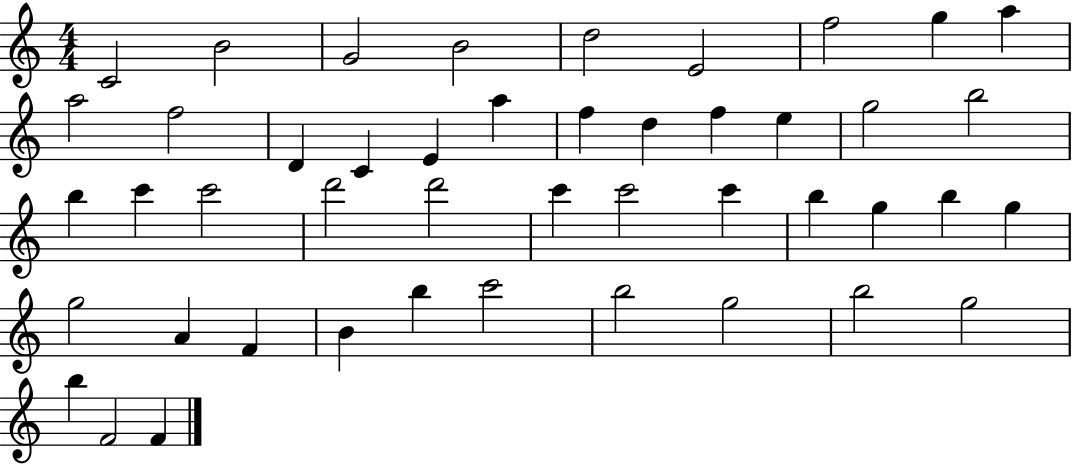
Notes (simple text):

C4/h B4/h G4/h B4/h D5/h E4/h F5/h G5/q A5/q A5/h F5/h D4/q C4/q E4/q A5/q F5/q D5/q F5/q E5/q G5/h B5/h B5/q C6/q C6/h D6/h D6/h C6/q C6/h C6/q B5/q G5/q B5/q G5/q G5/h A4/q F4/q B4/q B5/q C6/h B5/h G5/h B5/h G5/h B5/q F4/h F4/q